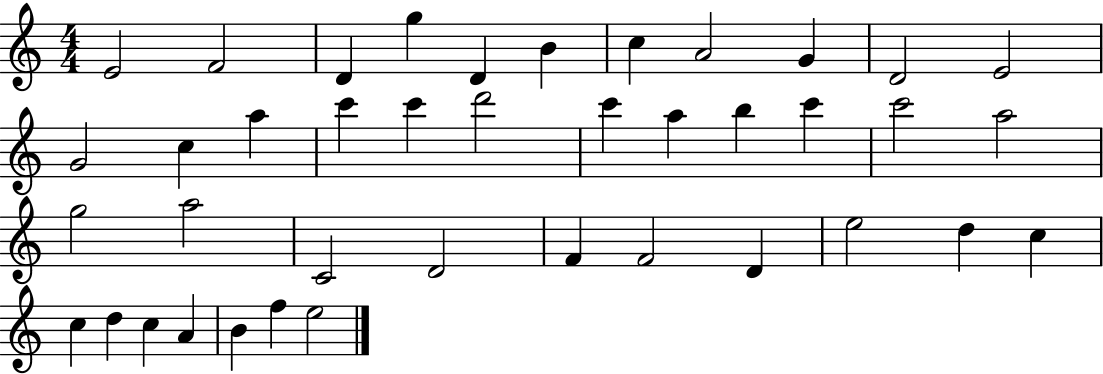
{
  \clef treble
  \numericTimeSignature
  \time 4/4
  \key c \major
  e'2 f'2 | d'4 g''4 d'4 b'4 | c''4 a'2 g'4 | d'2 e'2 | \break g'2 c''4 a''4 | c'''4 c'''4 d'''2 | c'''4 a''4 b''4 c'''4 | c'''2 a''2 | \break g''2 a''2 | c'2 d'2 | f'4 f'2 d'4 | e''2 d''4 c''4 | \break c''4 d''4 c''4 a'4 | b'4 f''4 e''2 | \bar "|."
}